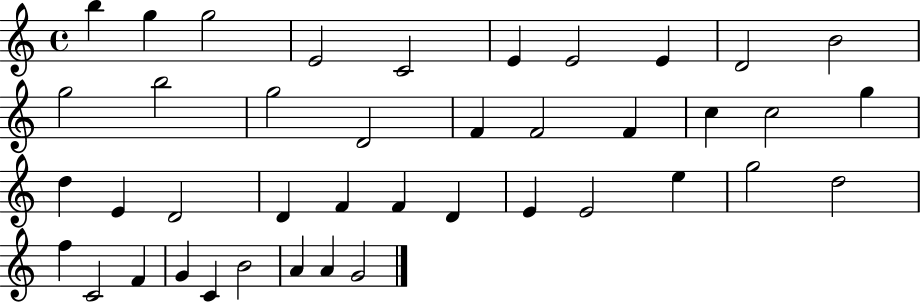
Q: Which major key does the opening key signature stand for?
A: C major